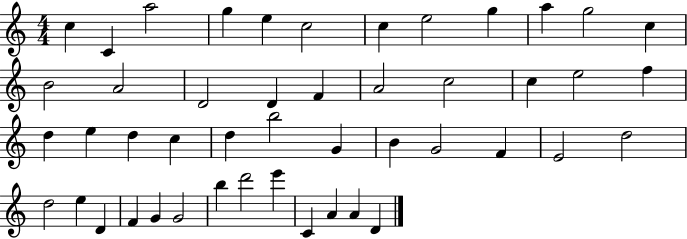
{
  \clef treble
  \numericTimeSignature
  \time 4/4
  \key c \major
  c''4 c'4 a''2 | g''4 e''4 c''2 | c''4 e''2 g''4 | a''4 g''2 c''4 | \break b'2 a'2 | d'2 d'4 f'4 | a'2 c''2 | c''4 e''2 f''4 | \break d''4 e''4 d''4 c''4 | d''4 b''2 g'4 | b'4 g'2 f'4 | e'2 d''2 | \break d''2 e''4 d'4 | f'4 g'4 g'2 | b''4 d'''2 e'''4 | c'4 a'4 a'4 d'4 | \break \bar "|."
}